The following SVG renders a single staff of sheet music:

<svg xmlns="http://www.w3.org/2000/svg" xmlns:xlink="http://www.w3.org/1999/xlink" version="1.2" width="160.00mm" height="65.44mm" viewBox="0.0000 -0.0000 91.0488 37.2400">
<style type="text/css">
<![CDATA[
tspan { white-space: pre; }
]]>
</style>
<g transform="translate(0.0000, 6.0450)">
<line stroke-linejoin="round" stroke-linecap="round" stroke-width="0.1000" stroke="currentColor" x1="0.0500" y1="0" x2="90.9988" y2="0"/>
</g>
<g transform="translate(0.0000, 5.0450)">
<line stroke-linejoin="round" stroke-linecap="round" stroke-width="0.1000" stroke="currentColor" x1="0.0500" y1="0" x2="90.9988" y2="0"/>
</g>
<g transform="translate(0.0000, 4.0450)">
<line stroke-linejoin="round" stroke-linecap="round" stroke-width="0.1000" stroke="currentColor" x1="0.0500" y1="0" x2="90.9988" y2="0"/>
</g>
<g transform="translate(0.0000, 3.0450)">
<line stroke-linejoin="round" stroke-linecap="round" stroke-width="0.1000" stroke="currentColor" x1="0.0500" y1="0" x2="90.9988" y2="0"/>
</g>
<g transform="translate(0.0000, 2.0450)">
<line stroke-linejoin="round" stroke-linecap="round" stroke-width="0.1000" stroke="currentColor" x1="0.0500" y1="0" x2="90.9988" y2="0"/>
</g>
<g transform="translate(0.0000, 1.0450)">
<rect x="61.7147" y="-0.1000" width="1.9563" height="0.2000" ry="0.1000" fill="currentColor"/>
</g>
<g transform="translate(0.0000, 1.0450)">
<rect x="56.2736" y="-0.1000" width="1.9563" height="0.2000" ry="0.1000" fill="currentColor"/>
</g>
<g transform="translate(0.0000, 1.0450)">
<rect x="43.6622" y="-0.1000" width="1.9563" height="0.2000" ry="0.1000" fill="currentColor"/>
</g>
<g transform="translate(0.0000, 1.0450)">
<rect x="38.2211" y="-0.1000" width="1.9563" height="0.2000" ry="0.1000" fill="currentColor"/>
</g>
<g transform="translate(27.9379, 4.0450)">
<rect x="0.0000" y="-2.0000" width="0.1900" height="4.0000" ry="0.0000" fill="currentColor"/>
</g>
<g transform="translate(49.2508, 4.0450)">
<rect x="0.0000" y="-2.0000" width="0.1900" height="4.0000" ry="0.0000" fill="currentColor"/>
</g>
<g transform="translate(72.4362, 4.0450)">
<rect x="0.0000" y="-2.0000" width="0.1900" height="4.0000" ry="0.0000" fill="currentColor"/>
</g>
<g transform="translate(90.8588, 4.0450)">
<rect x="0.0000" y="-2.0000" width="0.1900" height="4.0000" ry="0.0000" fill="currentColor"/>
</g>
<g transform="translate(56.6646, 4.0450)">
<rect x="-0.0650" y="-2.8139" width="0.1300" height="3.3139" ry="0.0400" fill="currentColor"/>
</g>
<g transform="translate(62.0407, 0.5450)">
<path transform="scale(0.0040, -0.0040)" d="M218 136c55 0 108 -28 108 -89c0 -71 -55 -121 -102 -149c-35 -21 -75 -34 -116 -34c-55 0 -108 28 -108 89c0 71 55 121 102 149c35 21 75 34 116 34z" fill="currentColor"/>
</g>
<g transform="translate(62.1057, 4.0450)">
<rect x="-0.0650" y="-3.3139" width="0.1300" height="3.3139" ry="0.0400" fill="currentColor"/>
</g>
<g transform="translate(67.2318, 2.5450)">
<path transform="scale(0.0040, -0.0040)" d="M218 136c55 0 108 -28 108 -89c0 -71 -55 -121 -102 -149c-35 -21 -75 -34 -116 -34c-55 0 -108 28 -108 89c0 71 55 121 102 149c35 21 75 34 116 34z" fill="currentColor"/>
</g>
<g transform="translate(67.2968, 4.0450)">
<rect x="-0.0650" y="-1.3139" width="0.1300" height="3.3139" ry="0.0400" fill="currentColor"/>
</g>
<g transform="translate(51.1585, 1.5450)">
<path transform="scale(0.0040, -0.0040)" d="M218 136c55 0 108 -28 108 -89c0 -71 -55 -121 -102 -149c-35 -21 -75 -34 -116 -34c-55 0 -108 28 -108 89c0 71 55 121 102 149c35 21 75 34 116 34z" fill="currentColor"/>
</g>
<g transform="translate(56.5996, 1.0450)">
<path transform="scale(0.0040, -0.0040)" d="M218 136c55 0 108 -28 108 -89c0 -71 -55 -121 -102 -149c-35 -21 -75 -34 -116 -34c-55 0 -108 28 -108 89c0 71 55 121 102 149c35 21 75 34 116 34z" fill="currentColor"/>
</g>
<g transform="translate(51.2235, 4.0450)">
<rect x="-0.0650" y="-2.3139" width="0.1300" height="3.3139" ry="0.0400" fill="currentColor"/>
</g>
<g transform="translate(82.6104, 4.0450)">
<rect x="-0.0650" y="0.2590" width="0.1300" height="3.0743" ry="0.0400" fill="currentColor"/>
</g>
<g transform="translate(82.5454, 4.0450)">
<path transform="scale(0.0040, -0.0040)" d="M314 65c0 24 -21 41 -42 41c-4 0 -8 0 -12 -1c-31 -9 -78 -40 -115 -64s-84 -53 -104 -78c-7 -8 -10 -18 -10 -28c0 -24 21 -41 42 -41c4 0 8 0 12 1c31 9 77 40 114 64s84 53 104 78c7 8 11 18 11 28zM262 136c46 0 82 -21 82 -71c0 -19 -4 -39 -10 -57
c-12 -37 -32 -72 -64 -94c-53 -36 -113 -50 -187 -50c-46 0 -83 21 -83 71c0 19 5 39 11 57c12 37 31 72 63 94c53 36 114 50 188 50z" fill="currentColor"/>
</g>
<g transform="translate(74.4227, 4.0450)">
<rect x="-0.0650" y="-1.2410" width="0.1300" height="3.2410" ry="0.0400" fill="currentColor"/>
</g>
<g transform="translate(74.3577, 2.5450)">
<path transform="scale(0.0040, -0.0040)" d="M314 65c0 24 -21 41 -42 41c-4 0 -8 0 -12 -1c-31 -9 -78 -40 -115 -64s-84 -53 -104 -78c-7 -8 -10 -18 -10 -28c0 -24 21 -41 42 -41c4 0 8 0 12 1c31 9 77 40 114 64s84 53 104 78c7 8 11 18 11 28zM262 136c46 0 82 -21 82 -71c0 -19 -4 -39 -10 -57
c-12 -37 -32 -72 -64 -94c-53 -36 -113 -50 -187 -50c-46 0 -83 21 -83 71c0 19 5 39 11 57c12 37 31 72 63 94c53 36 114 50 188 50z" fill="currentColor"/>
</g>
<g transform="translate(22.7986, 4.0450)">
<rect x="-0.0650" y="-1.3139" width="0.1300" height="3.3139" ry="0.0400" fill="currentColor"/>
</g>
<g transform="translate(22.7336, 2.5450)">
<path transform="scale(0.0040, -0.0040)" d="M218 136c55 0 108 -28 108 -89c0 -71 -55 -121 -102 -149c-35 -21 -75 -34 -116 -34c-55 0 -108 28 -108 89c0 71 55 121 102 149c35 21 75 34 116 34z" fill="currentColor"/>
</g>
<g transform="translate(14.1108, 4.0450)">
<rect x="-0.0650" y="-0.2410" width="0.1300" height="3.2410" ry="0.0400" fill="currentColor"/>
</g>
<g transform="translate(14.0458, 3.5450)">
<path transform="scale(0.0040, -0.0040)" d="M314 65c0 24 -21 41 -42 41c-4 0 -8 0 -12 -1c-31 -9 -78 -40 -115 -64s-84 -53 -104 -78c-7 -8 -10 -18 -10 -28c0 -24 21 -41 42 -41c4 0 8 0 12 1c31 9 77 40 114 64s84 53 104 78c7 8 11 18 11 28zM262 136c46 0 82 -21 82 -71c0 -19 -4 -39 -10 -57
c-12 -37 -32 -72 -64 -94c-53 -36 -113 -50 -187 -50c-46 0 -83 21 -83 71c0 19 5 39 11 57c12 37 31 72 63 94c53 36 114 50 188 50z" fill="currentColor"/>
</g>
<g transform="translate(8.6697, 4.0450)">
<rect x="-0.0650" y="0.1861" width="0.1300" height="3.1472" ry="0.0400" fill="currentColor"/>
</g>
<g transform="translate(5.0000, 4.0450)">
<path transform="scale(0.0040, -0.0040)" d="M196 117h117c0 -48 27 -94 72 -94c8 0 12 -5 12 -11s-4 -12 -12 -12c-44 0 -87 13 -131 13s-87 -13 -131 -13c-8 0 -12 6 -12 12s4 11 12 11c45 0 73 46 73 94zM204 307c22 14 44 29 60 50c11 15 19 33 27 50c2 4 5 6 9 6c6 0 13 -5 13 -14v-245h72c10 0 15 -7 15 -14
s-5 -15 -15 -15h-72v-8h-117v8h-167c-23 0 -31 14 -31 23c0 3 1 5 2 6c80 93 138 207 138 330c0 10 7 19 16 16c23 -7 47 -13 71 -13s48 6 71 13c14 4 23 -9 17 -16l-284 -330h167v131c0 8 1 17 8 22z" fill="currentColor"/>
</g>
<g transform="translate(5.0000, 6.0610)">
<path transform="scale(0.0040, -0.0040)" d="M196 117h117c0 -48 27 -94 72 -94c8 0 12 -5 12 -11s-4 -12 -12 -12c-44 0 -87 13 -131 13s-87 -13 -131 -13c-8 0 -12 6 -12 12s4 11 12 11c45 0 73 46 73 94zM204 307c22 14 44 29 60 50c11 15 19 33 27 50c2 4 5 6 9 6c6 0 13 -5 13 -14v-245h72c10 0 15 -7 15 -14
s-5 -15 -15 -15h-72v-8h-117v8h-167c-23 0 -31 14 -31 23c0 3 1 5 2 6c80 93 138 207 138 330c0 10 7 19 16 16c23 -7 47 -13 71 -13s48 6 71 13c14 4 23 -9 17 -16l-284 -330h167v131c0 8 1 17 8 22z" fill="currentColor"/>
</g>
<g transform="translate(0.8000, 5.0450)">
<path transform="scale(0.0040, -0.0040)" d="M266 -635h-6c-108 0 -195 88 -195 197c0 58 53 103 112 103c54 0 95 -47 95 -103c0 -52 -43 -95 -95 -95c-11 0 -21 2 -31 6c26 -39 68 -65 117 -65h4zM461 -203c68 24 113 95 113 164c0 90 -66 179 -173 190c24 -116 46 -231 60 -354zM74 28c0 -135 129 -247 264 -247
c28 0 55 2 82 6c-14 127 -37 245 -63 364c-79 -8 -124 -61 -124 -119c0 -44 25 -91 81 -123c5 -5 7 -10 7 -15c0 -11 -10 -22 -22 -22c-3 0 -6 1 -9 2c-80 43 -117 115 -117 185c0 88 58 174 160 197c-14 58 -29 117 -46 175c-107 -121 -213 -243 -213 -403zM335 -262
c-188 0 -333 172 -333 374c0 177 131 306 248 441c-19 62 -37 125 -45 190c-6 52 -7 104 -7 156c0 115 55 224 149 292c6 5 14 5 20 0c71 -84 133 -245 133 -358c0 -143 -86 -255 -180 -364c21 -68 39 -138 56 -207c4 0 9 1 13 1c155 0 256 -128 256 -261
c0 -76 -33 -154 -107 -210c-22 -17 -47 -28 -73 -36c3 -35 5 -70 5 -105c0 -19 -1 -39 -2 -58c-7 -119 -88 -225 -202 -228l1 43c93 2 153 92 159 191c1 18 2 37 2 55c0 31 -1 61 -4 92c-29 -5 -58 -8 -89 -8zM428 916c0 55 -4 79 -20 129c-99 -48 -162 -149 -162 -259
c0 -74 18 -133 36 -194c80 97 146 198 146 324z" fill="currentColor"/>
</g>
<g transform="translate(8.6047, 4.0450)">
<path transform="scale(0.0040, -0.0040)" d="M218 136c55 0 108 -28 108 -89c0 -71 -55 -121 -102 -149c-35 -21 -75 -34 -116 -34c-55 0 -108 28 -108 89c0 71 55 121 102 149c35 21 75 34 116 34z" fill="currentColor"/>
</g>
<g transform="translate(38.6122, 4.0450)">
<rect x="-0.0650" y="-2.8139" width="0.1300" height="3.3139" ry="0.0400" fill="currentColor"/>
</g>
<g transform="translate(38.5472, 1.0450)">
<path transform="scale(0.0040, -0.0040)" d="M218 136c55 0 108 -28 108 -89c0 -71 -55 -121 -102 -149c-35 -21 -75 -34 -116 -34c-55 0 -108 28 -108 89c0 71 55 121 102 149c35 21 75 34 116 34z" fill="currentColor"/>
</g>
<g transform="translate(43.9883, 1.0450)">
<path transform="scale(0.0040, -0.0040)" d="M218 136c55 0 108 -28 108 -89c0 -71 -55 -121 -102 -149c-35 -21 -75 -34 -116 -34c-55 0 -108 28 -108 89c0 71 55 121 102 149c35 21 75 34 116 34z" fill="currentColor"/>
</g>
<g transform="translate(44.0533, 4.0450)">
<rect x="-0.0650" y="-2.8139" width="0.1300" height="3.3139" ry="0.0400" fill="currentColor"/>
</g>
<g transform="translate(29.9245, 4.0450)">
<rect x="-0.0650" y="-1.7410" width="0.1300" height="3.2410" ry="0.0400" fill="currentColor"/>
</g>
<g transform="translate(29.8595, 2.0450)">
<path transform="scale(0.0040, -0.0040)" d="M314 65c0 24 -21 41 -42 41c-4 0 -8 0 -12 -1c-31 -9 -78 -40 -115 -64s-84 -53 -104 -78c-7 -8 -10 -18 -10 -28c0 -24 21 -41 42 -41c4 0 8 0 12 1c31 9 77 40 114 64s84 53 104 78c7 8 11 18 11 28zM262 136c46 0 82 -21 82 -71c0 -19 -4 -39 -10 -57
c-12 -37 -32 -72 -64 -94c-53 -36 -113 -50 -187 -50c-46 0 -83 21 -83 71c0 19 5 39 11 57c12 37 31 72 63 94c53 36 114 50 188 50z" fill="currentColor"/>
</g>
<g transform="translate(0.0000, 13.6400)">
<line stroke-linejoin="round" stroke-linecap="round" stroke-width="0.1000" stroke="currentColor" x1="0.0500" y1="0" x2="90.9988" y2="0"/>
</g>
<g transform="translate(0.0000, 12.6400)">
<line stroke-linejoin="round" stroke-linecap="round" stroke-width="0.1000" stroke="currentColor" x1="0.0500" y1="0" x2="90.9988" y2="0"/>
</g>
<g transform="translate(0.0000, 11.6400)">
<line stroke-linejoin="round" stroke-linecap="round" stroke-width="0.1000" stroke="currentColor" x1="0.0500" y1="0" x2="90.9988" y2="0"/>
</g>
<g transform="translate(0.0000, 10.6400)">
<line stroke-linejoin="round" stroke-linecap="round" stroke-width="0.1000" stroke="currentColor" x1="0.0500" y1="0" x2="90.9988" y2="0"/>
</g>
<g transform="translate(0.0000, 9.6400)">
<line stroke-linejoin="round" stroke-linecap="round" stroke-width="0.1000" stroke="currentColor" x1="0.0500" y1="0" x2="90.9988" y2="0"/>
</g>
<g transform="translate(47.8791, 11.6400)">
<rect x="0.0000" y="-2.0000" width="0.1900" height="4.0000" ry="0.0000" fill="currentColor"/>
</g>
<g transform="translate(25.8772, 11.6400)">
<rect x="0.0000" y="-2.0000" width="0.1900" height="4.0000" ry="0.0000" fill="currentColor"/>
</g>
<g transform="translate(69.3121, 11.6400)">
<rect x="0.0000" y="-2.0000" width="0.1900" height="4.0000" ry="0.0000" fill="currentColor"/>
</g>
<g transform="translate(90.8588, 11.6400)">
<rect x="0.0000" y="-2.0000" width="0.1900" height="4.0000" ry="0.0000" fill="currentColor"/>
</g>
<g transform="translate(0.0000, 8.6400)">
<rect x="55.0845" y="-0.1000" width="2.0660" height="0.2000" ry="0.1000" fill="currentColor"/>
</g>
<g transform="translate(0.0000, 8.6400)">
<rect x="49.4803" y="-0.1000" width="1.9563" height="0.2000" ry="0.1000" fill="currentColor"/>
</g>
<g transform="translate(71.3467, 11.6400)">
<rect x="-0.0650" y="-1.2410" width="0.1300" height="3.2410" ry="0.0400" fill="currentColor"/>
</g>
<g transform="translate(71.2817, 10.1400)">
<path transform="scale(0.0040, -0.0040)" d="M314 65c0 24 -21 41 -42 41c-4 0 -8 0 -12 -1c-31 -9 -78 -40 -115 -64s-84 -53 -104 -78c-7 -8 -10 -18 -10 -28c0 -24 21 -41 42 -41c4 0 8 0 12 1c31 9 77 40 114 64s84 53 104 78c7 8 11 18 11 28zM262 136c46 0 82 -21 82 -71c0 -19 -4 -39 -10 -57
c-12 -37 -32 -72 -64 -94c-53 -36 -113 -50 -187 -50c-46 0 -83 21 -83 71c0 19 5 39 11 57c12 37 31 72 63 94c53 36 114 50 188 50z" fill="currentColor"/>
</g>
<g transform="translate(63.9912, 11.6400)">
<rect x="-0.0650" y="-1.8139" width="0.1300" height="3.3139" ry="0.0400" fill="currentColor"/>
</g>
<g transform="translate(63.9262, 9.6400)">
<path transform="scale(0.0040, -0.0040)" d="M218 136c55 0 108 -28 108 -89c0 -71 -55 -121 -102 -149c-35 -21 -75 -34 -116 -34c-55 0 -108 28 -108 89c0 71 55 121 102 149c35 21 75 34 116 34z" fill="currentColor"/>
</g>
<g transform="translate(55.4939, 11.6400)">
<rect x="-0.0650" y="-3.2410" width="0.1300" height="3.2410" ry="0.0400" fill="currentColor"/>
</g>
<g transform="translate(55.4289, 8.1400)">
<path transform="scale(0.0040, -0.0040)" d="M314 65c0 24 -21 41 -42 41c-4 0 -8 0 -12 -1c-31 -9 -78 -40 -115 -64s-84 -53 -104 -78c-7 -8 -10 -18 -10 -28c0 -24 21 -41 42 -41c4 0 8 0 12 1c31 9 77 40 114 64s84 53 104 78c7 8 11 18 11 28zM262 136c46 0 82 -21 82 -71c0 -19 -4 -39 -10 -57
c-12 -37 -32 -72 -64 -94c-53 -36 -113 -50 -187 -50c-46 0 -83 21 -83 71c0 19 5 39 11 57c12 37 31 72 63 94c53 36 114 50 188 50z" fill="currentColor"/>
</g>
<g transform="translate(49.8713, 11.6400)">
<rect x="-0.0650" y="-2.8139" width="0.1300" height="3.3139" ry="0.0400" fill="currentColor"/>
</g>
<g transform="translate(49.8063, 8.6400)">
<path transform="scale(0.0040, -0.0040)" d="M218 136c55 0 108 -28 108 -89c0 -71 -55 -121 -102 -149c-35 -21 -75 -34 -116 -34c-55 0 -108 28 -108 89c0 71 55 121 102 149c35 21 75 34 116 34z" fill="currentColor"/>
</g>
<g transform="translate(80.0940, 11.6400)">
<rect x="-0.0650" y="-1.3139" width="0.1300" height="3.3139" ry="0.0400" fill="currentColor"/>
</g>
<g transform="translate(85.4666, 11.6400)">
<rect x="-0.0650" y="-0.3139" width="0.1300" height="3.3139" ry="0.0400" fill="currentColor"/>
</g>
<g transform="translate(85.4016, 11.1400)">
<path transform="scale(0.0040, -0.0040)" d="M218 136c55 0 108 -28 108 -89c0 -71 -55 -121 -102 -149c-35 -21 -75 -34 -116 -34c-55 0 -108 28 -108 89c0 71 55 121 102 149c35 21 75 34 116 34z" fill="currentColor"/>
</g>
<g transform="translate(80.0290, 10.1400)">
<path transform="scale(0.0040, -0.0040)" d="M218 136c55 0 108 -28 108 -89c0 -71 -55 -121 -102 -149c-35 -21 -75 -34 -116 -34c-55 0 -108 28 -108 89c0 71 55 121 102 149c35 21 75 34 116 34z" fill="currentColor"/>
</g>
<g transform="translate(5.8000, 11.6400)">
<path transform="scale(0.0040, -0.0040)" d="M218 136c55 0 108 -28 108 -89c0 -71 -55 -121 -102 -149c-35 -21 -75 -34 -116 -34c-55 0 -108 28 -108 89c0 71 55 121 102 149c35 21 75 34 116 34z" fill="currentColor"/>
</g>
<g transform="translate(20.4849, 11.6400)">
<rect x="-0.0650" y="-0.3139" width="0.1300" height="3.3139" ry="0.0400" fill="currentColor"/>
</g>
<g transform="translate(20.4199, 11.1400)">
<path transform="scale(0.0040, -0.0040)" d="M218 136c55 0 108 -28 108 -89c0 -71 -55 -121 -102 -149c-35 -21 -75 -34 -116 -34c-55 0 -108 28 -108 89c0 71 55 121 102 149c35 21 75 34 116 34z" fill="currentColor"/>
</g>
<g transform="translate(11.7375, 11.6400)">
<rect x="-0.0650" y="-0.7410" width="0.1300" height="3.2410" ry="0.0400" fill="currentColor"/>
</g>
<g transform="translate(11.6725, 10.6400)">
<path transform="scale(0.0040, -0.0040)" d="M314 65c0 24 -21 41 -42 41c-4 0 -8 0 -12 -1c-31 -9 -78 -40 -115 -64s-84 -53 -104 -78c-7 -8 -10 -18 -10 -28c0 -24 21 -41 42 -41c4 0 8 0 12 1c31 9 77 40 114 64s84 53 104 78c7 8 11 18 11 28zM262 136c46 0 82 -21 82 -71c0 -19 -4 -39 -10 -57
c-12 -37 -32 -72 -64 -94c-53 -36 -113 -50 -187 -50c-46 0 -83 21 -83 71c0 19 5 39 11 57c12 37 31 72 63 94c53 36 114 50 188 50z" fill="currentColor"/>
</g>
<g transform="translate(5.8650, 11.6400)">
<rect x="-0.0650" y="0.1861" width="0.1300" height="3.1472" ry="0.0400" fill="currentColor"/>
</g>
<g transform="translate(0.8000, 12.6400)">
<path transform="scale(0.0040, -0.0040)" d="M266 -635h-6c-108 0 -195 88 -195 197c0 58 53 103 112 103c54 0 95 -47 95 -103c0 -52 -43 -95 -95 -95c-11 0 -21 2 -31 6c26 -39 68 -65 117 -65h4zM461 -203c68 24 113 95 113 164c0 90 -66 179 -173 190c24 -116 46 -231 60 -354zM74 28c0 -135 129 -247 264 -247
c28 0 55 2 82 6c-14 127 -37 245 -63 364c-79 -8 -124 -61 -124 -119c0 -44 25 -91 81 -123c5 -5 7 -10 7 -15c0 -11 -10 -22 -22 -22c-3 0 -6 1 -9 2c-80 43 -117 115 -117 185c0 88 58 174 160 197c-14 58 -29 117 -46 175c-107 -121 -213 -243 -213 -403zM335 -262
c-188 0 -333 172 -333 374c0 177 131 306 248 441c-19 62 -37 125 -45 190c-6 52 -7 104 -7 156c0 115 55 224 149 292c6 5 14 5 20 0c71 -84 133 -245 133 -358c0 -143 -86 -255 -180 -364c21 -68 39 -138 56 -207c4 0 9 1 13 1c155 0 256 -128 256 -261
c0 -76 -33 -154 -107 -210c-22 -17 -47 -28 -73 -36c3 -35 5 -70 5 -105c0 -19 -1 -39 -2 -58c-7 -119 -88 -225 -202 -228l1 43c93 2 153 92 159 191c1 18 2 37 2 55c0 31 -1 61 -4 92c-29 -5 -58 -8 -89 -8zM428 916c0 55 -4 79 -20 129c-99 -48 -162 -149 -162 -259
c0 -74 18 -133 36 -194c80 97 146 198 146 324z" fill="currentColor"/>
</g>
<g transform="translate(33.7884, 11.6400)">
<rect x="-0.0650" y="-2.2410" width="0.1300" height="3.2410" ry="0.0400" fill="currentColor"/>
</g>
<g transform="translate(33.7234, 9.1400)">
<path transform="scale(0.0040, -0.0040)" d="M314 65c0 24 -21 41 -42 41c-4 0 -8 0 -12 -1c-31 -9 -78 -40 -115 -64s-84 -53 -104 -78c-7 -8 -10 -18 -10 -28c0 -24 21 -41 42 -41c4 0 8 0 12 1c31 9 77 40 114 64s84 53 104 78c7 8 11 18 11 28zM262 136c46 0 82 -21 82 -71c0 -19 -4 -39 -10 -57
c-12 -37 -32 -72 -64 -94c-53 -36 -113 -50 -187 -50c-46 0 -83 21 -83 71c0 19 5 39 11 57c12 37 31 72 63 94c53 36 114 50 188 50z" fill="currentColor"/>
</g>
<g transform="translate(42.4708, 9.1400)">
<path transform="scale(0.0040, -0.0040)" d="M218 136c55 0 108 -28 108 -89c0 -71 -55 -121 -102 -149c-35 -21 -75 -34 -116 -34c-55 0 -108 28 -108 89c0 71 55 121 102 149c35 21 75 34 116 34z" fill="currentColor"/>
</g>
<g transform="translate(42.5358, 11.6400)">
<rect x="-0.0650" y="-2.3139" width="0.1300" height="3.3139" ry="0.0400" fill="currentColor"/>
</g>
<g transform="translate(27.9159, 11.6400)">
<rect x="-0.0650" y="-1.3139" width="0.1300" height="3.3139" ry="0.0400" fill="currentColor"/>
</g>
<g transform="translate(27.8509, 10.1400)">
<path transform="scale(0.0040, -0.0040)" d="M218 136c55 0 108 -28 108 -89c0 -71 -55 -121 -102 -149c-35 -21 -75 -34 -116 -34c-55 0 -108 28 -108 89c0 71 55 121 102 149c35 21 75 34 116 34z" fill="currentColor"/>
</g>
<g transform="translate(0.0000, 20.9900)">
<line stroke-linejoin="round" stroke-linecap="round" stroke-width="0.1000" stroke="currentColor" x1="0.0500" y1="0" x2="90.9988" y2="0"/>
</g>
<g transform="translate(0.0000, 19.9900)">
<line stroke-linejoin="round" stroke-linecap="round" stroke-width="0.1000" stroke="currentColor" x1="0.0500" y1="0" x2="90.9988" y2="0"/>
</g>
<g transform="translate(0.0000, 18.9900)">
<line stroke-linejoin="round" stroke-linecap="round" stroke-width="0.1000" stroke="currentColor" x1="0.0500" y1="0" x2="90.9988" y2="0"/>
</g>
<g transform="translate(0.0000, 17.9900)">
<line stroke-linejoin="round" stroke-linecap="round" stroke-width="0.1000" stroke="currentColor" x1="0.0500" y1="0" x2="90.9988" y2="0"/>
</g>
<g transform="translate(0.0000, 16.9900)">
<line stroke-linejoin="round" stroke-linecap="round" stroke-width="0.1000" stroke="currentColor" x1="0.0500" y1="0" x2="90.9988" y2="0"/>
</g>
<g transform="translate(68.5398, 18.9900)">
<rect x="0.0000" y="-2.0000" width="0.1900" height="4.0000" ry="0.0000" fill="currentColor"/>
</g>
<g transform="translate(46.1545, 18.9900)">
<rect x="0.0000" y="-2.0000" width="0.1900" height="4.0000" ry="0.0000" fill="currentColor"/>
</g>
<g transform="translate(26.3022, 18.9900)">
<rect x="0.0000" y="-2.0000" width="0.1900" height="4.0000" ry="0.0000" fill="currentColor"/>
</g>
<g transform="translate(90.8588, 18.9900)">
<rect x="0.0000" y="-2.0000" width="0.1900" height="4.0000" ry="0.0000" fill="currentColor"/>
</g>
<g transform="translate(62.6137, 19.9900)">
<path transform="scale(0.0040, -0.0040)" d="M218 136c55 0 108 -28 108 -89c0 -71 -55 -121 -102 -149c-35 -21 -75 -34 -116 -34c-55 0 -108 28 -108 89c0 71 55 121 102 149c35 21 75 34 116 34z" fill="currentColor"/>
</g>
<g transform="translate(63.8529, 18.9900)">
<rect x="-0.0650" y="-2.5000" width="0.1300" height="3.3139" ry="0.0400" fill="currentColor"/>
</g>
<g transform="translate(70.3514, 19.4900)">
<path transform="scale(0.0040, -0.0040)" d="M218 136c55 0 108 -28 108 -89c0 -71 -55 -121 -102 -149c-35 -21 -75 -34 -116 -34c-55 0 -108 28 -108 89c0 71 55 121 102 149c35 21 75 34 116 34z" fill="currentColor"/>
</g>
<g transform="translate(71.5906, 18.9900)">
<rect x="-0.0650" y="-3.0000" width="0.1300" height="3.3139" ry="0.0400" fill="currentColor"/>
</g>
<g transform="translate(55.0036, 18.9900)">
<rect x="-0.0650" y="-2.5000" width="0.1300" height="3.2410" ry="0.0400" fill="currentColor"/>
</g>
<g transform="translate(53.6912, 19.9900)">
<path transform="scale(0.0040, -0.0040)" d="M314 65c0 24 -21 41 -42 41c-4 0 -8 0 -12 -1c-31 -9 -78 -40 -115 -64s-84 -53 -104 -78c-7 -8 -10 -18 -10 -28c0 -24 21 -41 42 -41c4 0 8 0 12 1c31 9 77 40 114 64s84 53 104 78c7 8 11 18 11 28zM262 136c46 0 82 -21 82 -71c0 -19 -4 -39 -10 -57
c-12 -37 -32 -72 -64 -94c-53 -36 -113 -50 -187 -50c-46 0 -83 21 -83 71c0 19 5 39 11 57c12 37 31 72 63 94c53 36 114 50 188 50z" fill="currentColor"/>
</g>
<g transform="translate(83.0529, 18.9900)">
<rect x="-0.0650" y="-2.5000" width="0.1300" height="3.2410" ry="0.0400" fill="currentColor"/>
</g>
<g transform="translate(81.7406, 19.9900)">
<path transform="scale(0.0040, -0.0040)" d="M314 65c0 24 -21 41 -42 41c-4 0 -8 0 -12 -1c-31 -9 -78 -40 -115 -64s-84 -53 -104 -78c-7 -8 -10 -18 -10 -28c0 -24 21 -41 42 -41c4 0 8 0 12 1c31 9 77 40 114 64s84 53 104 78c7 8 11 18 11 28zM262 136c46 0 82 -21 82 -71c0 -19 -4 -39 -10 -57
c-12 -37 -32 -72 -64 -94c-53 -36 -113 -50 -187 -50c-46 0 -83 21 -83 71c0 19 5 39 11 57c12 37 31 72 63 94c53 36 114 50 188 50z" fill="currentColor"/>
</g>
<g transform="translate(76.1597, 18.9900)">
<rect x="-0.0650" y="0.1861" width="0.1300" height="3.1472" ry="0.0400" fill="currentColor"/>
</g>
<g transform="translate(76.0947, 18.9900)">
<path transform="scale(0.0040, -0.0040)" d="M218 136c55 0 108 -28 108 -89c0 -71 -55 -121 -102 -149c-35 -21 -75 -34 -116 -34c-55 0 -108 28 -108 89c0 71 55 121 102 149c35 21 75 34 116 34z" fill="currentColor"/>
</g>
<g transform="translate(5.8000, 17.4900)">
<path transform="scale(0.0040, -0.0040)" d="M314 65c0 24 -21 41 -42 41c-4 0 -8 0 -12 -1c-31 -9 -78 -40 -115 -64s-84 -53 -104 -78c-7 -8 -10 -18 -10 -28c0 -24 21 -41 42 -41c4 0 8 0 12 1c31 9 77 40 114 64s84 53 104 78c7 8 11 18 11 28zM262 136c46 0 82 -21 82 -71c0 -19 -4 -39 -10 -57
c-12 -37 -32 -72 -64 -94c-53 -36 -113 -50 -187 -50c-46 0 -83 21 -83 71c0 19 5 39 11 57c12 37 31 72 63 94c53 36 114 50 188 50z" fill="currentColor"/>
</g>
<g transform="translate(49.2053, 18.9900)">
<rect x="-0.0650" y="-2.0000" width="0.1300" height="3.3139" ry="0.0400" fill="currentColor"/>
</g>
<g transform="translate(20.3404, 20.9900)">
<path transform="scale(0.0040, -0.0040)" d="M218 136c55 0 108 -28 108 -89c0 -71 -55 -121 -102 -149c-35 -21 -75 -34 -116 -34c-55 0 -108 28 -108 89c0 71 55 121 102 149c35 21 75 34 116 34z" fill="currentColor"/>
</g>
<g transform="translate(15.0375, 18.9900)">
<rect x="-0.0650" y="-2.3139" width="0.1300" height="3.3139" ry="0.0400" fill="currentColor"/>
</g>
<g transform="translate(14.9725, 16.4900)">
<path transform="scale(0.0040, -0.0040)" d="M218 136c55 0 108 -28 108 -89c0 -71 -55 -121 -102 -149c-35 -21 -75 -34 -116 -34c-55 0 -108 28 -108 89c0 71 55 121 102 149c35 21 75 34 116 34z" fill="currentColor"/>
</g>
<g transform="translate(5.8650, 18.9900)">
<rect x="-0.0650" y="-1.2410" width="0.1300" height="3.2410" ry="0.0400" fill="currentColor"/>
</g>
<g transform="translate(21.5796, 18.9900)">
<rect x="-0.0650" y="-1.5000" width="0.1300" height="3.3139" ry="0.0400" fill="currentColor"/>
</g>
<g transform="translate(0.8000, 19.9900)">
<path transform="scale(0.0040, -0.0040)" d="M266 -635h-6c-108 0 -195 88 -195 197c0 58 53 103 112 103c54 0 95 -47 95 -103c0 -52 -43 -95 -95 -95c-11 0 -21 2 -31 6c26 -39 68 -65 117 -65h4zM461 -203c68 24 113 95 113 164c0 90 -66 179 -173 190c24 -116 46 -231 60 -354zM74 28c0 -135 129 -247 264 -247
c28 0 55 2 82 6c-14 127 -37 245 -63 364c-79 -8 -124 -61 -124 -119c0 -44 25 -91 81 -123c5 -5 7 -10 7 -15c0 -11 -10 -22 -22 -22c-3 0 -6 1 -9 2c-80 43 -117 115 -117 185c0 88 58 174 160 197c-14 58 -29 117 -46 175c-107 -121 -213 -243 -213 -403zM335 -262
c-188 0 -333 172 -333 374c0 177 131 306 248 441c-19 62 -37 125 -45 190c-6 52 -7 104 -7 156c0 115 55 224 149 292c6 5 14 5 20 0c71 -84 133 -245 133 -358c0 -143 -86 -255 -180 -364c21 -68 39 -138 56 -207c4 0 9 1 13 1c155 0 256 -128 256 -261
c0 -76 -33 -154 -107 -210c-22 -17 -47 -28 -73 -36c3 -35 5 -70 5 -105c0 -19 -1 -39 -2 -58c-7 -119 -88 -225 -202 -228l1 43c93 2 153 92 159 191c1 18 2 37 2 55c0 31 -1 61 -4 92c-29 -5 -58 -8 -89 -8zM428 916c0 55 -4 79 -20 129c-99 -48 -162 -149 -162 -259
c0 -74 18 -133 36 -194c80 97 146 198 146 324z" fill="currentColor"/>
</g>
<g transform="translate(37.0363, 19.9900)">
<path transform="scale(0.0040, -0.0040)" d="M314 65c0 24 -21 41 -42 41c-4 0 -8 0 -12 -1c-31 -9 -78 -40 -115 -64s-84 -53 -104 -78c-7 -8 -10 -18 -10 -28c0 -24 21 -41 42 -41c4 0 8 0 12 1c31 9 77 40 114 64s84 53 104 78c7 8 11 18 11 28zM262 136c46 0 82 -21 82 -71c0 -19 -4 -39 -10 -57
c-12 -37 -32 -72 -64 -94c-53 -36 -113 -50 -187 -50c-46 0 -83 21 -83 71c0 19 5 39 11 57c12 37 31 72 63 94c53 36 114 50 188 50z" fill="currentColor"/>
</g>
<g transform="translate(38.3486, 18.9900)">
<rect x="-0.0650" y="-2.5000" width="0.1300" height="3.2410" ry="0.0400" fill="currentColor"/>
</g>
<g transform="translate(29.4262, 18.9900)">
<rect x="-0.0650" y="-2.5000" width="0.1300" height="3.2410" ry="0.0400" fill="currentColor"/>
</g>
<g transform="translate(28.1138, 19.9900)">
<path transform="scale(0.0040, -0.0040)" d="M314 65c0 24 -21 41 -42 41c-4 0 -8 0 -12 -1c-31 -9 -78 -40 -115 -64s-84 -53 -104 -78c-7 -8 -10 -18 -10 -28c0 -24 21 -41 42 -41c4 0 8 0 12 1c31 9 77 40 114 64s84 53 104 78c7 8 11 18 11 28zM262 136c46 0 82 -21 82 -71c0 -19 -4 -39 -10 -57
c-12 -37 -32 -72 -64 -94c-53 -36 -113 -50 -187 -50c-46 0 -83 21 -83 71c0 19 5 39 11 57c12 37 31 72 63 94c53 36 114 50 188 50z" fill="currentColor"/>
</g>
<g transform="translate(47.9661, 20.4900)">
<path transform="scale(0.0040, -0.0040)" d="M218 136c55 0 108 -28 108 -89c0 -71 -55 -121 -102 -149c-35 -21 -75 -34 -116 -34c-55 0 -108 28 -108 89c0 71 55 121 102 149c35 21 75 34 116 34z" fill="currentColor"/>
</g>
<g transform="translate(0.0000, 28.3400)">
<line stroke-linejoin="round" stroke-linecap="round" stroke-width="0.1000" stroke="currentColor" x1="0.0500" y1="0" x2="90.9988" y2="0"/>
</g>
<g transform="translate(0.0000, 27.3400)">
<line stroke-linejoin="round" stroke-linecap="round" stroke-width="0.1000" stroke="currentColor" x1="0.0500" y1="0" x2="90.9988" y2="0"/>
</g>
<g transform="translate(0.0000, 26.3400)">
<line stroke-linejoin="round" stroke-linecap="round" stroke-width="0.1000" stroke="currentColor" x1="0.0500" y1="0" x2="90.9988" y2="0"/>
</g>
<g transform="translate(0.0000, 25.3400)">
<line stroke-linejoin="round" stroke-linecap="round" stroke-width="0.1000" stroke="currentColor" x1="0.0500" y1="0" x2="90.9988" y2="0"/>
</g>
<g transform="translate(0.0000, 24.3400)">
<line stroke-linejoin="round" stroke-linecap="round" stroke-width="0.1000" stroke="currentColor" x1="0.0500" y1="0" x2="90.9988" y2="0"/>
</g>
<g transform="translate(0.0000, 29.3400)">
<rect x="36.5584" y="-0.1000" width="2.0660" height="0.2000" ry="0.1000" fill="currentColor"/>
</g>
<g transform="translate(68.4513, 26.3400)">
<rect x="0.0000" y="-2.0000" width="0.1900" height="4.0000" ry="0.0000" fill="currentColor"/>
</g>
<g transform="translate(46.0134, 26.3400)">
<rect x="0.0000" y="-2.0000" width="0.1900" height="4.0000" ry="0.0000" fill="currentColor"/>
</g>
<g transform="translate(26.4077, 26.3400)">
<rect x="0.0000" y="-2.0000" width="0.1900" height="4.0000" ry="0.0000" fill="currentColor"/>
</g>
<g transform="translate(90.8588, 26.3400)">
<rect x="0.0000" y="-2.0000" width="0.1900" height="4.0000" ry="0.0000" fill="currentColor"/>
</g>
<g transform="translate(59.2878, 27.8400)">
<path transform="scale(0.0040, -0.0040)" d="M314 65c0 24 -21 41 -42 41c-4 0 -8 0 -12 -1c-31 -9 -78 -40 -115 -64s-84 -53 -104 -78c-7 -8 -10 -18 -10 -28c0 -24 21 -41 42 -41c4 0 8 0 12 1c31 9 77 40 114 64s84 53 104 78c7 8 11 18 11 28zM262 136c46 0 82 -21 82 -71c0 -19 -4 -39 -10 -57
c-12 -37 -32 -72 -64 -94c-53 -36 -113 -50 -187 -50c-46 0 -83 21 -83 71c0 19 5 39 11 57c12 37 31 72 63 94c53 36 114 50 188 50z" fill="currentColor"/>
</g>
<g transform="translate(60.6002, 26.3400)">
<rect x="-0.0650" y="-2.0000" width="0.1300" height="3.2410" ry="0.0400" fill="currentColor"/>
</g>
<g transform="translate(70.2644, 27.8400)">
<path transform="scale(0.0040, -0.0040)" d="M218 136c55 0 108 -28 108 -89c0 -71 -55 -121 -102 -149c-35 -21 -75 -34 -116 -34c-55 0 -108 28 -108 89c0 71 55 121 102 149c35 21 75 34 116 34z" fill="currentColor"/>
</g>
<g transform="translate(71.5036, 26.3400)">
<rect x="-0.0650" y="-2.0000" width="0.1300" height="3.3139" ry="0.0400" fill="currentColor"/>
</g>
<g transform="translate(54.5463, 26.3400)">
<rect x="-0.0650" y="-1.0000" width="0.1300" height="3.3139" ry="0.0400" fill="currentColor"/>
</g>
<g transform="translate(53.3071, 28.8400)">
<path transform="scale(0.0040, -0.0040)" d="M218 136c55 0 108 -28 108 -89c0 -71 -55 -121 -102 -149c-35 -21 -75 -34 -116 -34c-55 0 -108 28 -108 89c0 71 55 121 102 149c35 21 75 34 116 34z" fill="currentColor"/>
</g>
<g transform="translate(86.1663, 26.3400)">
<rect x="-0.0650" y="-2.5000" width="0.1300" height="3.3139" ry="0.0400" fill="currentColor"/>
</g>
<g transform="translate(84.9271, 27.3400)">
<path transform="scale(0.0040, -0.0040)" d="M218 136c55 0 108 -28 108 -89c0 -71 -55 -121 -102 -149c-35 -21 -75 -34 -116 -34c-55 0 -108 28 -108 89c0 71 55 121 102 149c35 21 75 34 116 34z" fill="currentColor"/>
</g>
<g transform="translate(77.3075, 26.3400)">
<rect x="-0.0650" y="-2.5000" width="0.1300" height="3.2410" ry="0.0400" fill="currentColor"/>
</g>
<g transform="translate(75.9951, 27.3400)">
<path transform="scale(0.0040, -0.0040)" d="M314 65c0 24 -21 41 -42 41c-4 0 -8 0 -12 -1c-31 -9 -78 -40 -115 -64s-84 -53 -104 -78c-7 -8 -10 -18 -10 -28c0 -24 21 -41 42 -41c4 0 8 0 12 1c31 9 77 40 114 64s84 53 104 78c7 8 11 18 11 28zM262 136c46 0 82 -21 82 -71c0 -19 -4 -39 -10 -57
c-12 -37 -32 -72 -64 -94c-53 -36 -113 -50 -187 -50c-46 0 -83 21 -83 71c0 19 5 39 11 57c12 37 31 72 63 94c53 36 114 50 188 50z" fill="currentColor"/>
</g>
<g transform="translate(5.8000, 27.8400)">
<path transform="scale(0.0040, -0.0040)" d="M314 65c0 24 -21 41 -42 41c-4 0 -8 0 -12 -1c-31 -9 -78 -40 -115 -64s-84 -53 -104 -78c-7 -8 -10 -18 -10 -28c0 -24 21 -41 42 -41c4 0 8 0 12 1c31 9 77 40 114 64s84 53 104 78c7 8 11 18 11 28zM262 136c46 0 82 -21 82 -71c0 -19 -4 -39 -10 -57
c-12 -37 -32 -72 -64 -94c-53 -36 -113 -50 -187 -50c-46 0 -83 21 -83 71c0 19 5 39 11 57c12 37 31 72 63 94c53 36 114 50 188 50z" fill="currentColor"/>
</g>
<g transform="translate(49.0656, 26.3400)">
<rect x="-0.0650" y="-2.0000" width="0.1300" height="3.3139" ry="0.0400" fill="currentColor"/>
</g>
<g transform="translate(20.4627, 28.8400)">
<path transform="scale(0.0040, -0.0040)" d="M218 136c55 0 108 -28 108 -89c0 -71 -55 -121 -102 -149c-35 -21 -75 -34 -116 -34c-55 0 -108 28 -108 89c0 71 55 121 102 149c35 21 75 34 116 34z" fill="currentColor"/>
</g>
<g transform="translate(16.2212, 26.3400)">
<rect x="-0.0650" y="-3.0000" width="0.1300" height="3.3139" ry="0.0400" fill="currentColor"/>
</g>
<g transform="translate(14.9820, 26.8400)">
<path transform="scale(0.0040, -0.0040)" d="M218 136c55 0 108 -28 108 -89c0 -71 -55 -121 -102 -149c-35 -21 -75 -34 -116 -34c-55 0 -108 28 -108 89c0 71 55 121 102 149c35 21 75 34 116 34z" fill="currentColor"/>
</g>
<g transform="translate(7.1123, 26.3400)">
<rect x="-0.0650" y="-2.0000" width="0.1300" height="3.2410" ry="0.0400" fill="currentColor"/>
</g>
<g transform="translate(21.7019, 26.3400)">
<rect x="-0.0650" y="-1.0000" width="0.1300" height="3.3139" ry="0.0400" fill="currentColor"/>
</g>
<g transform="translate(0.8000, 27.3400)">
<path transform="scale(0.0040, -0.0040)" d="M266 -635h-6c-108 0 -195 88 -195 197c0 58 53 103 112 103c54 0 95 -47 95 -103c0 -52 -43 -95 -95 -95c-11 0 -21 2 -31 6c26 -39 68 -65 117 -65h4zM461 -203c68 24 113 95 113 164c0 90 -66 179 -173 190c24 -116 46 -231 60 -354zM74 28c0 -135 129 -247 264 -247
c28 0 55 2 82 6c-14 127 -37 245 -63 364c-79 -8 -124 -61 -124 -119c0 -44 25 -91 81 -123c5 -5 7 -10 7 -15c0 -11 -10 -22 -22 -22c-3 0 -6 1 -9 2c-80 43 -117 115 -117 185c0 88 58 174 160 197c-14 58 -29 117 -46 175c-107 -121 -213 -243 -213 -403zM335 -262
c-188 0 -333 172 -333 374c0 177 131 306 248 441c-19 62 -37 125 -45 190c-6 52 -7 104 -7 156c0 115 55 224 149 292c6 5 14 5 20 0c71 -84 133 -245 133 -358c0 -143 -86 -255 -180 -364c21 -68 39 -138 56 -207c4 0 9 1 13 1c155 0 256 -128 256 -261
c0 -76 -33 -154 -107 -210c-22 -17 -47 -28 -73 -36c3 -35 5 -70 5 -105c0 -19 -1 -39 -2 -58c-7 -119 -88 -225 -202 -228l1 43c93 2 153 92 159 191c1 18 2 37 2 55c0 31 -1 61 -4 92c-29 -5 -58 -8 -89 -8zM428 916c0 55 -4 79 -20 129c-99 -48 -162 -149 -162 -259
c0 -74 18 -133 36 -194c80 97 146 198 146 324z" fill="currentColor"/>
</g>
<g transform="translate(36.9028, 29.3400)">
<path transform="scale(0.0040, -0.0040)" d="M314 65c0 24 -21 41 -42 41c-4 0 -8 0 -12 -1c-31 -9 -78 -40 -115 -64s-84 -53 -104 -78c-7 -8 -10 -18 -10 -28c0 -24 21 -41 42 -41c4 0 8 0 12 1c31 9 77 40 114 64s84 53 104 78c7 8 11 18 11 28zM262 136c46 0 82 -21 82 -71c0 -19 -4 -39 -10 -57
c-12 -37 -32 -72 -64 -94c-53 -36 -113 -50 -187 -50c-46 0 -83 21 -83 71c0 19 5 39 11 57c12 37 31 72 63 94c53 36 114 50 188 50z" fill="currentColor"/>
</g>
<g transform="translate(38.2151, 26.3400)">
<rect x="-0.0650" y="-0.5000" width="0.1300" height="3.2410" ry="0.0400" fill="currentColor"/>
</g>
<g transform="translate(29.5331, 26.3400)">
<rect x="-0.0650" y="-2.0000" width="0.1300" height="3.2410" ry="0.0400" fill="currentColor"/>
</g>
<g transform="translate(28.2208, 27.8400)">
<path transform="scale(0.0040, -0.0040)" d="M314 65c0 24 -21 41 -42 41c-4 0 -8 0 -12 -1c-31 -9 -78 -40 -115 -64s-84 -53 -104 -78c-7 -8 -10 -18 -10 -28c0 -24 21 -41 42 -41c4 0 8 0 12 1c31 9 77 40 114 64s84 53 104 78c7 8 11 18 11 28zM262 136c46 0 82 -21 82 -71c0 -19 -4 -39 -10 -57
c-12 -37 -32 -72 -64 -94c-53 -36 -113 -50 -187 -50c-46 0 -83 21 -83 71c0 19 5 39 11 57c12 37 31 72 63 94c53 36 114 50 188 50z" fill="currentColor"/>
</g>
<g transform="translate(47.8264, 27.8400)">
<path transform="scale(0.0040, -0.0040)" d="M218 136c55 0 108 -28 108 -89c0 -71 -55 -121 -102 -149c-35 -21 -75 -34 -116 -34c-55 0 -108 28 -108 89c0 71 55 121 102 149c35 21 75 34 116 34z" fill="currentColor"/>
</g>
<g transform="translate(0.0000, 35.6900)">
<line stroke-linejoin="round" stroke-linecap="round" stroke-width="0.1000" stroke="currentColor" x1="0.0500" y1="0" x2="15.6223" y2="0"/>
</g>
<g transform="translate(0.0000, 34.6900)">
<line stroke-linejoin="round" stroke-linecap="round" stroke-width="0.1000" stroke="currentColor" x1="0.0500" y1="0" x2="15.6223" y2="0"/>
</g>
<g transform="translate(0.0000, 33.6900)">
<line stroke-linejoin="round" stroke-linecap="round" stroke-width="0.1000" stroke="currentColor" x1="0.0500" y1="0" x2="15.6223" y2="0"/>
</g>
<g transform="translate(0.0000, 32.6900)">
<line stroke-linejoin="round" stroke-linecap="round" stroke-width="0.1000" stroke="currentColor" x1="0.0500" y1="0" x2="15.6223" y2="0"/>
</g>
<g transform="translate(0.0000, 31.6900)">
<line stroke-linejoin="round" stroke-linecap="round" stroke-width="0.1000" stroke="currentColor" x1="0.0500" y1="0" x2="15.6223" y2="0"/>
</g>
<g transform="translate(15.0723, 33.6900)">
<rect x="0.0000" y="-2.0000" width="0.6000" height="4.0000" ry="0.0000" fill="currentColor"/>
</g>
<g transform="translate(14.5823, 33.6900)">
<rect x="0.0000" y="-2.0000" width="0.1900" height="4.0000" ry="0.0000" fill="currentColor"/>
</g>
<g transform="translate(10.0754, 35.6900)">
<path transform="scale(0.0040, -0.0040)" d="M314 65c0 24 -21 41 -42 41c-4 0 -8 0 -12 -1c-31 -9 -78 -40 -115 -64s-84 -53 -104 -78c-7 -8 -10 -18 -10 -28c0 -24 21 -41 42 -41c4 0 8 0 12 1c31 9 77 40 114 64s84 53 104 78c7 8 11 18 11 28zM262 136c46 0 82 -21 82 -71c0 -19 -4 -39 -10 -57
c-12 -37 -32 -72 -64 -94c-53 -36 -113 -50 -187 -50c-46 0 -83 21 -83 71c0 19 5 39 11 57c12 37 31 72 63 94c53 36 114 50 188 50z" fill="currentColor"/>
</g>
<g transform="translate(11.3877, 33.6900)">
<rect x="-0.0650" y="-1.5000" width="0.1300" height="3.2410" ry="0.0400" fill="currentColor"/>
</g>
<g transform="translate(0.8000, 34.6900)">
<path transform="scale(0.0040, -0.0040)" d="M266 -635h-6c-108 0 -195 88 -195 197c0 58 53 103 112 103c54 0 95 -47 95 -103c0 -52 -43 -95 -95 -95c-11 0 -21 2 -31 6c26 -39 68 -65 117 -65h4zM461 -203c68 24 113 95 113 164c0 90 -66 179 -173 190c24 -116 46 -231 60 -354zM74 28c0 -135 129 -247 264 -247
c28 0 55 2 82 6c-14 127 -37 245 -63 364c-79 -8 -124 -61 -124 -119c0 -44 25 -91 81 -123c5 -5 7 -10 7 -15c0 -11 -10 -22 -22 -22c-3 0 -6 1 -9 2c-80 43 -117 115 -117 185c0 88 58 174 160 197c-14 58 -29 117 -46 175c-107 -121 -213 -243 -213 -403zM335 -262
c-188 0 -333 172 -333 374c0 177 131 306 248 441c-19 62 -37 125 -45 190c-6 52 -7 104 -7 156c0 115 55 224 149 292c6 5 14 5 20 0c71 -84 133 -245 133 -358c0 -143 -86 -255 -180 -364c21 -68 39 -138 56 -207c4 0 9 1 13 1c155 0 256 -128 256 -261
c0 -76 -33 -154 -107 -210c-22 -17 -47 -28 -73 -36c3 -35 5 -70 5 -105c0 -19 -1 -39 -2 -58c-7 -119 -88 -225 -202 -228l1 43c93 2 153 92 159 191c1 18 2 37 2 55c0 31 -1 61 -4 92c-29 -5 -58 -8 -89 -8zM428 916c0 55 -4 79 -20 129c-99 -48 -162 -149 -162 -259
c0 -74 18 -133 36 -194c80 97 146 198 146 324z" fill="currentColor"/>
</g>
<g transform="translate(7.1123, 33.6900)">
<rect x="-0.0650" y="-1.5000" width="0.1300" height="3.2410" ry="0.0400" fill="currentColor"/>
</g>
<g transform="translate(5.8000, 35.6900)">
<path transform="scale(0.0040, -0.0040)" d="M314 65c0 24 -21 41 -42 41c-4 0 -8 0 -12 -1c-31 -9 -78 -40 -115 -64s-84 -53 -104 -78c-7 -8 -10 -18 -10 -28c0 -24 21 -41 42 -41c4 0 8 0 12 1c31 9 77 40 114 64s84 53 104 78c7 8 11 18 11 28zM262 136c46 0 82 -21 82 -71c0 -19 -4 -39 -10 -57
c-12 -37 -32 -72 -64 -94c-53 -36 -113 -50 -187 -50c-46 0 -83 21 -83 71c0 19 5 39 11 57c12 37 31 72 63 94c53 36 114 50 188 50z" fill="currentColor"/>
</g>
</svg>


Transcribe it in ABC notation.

X:1
T:
M:4/4
L:1/8
K:C
B2 c4 e2 | f4 a2 a2 | g2 a2 b2 e2 | e4 B4 |
B2 d4 c2 | e2 g4 g2 | a2 b4 f2 | e4 e2 c2 |
e4 g2 E2 | G4 G4 | F2 G4 G2 | A2 B2 G4 |
F4 A2 D2 | F4 C4 | F2 D2 F4 | F2 G4 G2 |
E4 E4 |]